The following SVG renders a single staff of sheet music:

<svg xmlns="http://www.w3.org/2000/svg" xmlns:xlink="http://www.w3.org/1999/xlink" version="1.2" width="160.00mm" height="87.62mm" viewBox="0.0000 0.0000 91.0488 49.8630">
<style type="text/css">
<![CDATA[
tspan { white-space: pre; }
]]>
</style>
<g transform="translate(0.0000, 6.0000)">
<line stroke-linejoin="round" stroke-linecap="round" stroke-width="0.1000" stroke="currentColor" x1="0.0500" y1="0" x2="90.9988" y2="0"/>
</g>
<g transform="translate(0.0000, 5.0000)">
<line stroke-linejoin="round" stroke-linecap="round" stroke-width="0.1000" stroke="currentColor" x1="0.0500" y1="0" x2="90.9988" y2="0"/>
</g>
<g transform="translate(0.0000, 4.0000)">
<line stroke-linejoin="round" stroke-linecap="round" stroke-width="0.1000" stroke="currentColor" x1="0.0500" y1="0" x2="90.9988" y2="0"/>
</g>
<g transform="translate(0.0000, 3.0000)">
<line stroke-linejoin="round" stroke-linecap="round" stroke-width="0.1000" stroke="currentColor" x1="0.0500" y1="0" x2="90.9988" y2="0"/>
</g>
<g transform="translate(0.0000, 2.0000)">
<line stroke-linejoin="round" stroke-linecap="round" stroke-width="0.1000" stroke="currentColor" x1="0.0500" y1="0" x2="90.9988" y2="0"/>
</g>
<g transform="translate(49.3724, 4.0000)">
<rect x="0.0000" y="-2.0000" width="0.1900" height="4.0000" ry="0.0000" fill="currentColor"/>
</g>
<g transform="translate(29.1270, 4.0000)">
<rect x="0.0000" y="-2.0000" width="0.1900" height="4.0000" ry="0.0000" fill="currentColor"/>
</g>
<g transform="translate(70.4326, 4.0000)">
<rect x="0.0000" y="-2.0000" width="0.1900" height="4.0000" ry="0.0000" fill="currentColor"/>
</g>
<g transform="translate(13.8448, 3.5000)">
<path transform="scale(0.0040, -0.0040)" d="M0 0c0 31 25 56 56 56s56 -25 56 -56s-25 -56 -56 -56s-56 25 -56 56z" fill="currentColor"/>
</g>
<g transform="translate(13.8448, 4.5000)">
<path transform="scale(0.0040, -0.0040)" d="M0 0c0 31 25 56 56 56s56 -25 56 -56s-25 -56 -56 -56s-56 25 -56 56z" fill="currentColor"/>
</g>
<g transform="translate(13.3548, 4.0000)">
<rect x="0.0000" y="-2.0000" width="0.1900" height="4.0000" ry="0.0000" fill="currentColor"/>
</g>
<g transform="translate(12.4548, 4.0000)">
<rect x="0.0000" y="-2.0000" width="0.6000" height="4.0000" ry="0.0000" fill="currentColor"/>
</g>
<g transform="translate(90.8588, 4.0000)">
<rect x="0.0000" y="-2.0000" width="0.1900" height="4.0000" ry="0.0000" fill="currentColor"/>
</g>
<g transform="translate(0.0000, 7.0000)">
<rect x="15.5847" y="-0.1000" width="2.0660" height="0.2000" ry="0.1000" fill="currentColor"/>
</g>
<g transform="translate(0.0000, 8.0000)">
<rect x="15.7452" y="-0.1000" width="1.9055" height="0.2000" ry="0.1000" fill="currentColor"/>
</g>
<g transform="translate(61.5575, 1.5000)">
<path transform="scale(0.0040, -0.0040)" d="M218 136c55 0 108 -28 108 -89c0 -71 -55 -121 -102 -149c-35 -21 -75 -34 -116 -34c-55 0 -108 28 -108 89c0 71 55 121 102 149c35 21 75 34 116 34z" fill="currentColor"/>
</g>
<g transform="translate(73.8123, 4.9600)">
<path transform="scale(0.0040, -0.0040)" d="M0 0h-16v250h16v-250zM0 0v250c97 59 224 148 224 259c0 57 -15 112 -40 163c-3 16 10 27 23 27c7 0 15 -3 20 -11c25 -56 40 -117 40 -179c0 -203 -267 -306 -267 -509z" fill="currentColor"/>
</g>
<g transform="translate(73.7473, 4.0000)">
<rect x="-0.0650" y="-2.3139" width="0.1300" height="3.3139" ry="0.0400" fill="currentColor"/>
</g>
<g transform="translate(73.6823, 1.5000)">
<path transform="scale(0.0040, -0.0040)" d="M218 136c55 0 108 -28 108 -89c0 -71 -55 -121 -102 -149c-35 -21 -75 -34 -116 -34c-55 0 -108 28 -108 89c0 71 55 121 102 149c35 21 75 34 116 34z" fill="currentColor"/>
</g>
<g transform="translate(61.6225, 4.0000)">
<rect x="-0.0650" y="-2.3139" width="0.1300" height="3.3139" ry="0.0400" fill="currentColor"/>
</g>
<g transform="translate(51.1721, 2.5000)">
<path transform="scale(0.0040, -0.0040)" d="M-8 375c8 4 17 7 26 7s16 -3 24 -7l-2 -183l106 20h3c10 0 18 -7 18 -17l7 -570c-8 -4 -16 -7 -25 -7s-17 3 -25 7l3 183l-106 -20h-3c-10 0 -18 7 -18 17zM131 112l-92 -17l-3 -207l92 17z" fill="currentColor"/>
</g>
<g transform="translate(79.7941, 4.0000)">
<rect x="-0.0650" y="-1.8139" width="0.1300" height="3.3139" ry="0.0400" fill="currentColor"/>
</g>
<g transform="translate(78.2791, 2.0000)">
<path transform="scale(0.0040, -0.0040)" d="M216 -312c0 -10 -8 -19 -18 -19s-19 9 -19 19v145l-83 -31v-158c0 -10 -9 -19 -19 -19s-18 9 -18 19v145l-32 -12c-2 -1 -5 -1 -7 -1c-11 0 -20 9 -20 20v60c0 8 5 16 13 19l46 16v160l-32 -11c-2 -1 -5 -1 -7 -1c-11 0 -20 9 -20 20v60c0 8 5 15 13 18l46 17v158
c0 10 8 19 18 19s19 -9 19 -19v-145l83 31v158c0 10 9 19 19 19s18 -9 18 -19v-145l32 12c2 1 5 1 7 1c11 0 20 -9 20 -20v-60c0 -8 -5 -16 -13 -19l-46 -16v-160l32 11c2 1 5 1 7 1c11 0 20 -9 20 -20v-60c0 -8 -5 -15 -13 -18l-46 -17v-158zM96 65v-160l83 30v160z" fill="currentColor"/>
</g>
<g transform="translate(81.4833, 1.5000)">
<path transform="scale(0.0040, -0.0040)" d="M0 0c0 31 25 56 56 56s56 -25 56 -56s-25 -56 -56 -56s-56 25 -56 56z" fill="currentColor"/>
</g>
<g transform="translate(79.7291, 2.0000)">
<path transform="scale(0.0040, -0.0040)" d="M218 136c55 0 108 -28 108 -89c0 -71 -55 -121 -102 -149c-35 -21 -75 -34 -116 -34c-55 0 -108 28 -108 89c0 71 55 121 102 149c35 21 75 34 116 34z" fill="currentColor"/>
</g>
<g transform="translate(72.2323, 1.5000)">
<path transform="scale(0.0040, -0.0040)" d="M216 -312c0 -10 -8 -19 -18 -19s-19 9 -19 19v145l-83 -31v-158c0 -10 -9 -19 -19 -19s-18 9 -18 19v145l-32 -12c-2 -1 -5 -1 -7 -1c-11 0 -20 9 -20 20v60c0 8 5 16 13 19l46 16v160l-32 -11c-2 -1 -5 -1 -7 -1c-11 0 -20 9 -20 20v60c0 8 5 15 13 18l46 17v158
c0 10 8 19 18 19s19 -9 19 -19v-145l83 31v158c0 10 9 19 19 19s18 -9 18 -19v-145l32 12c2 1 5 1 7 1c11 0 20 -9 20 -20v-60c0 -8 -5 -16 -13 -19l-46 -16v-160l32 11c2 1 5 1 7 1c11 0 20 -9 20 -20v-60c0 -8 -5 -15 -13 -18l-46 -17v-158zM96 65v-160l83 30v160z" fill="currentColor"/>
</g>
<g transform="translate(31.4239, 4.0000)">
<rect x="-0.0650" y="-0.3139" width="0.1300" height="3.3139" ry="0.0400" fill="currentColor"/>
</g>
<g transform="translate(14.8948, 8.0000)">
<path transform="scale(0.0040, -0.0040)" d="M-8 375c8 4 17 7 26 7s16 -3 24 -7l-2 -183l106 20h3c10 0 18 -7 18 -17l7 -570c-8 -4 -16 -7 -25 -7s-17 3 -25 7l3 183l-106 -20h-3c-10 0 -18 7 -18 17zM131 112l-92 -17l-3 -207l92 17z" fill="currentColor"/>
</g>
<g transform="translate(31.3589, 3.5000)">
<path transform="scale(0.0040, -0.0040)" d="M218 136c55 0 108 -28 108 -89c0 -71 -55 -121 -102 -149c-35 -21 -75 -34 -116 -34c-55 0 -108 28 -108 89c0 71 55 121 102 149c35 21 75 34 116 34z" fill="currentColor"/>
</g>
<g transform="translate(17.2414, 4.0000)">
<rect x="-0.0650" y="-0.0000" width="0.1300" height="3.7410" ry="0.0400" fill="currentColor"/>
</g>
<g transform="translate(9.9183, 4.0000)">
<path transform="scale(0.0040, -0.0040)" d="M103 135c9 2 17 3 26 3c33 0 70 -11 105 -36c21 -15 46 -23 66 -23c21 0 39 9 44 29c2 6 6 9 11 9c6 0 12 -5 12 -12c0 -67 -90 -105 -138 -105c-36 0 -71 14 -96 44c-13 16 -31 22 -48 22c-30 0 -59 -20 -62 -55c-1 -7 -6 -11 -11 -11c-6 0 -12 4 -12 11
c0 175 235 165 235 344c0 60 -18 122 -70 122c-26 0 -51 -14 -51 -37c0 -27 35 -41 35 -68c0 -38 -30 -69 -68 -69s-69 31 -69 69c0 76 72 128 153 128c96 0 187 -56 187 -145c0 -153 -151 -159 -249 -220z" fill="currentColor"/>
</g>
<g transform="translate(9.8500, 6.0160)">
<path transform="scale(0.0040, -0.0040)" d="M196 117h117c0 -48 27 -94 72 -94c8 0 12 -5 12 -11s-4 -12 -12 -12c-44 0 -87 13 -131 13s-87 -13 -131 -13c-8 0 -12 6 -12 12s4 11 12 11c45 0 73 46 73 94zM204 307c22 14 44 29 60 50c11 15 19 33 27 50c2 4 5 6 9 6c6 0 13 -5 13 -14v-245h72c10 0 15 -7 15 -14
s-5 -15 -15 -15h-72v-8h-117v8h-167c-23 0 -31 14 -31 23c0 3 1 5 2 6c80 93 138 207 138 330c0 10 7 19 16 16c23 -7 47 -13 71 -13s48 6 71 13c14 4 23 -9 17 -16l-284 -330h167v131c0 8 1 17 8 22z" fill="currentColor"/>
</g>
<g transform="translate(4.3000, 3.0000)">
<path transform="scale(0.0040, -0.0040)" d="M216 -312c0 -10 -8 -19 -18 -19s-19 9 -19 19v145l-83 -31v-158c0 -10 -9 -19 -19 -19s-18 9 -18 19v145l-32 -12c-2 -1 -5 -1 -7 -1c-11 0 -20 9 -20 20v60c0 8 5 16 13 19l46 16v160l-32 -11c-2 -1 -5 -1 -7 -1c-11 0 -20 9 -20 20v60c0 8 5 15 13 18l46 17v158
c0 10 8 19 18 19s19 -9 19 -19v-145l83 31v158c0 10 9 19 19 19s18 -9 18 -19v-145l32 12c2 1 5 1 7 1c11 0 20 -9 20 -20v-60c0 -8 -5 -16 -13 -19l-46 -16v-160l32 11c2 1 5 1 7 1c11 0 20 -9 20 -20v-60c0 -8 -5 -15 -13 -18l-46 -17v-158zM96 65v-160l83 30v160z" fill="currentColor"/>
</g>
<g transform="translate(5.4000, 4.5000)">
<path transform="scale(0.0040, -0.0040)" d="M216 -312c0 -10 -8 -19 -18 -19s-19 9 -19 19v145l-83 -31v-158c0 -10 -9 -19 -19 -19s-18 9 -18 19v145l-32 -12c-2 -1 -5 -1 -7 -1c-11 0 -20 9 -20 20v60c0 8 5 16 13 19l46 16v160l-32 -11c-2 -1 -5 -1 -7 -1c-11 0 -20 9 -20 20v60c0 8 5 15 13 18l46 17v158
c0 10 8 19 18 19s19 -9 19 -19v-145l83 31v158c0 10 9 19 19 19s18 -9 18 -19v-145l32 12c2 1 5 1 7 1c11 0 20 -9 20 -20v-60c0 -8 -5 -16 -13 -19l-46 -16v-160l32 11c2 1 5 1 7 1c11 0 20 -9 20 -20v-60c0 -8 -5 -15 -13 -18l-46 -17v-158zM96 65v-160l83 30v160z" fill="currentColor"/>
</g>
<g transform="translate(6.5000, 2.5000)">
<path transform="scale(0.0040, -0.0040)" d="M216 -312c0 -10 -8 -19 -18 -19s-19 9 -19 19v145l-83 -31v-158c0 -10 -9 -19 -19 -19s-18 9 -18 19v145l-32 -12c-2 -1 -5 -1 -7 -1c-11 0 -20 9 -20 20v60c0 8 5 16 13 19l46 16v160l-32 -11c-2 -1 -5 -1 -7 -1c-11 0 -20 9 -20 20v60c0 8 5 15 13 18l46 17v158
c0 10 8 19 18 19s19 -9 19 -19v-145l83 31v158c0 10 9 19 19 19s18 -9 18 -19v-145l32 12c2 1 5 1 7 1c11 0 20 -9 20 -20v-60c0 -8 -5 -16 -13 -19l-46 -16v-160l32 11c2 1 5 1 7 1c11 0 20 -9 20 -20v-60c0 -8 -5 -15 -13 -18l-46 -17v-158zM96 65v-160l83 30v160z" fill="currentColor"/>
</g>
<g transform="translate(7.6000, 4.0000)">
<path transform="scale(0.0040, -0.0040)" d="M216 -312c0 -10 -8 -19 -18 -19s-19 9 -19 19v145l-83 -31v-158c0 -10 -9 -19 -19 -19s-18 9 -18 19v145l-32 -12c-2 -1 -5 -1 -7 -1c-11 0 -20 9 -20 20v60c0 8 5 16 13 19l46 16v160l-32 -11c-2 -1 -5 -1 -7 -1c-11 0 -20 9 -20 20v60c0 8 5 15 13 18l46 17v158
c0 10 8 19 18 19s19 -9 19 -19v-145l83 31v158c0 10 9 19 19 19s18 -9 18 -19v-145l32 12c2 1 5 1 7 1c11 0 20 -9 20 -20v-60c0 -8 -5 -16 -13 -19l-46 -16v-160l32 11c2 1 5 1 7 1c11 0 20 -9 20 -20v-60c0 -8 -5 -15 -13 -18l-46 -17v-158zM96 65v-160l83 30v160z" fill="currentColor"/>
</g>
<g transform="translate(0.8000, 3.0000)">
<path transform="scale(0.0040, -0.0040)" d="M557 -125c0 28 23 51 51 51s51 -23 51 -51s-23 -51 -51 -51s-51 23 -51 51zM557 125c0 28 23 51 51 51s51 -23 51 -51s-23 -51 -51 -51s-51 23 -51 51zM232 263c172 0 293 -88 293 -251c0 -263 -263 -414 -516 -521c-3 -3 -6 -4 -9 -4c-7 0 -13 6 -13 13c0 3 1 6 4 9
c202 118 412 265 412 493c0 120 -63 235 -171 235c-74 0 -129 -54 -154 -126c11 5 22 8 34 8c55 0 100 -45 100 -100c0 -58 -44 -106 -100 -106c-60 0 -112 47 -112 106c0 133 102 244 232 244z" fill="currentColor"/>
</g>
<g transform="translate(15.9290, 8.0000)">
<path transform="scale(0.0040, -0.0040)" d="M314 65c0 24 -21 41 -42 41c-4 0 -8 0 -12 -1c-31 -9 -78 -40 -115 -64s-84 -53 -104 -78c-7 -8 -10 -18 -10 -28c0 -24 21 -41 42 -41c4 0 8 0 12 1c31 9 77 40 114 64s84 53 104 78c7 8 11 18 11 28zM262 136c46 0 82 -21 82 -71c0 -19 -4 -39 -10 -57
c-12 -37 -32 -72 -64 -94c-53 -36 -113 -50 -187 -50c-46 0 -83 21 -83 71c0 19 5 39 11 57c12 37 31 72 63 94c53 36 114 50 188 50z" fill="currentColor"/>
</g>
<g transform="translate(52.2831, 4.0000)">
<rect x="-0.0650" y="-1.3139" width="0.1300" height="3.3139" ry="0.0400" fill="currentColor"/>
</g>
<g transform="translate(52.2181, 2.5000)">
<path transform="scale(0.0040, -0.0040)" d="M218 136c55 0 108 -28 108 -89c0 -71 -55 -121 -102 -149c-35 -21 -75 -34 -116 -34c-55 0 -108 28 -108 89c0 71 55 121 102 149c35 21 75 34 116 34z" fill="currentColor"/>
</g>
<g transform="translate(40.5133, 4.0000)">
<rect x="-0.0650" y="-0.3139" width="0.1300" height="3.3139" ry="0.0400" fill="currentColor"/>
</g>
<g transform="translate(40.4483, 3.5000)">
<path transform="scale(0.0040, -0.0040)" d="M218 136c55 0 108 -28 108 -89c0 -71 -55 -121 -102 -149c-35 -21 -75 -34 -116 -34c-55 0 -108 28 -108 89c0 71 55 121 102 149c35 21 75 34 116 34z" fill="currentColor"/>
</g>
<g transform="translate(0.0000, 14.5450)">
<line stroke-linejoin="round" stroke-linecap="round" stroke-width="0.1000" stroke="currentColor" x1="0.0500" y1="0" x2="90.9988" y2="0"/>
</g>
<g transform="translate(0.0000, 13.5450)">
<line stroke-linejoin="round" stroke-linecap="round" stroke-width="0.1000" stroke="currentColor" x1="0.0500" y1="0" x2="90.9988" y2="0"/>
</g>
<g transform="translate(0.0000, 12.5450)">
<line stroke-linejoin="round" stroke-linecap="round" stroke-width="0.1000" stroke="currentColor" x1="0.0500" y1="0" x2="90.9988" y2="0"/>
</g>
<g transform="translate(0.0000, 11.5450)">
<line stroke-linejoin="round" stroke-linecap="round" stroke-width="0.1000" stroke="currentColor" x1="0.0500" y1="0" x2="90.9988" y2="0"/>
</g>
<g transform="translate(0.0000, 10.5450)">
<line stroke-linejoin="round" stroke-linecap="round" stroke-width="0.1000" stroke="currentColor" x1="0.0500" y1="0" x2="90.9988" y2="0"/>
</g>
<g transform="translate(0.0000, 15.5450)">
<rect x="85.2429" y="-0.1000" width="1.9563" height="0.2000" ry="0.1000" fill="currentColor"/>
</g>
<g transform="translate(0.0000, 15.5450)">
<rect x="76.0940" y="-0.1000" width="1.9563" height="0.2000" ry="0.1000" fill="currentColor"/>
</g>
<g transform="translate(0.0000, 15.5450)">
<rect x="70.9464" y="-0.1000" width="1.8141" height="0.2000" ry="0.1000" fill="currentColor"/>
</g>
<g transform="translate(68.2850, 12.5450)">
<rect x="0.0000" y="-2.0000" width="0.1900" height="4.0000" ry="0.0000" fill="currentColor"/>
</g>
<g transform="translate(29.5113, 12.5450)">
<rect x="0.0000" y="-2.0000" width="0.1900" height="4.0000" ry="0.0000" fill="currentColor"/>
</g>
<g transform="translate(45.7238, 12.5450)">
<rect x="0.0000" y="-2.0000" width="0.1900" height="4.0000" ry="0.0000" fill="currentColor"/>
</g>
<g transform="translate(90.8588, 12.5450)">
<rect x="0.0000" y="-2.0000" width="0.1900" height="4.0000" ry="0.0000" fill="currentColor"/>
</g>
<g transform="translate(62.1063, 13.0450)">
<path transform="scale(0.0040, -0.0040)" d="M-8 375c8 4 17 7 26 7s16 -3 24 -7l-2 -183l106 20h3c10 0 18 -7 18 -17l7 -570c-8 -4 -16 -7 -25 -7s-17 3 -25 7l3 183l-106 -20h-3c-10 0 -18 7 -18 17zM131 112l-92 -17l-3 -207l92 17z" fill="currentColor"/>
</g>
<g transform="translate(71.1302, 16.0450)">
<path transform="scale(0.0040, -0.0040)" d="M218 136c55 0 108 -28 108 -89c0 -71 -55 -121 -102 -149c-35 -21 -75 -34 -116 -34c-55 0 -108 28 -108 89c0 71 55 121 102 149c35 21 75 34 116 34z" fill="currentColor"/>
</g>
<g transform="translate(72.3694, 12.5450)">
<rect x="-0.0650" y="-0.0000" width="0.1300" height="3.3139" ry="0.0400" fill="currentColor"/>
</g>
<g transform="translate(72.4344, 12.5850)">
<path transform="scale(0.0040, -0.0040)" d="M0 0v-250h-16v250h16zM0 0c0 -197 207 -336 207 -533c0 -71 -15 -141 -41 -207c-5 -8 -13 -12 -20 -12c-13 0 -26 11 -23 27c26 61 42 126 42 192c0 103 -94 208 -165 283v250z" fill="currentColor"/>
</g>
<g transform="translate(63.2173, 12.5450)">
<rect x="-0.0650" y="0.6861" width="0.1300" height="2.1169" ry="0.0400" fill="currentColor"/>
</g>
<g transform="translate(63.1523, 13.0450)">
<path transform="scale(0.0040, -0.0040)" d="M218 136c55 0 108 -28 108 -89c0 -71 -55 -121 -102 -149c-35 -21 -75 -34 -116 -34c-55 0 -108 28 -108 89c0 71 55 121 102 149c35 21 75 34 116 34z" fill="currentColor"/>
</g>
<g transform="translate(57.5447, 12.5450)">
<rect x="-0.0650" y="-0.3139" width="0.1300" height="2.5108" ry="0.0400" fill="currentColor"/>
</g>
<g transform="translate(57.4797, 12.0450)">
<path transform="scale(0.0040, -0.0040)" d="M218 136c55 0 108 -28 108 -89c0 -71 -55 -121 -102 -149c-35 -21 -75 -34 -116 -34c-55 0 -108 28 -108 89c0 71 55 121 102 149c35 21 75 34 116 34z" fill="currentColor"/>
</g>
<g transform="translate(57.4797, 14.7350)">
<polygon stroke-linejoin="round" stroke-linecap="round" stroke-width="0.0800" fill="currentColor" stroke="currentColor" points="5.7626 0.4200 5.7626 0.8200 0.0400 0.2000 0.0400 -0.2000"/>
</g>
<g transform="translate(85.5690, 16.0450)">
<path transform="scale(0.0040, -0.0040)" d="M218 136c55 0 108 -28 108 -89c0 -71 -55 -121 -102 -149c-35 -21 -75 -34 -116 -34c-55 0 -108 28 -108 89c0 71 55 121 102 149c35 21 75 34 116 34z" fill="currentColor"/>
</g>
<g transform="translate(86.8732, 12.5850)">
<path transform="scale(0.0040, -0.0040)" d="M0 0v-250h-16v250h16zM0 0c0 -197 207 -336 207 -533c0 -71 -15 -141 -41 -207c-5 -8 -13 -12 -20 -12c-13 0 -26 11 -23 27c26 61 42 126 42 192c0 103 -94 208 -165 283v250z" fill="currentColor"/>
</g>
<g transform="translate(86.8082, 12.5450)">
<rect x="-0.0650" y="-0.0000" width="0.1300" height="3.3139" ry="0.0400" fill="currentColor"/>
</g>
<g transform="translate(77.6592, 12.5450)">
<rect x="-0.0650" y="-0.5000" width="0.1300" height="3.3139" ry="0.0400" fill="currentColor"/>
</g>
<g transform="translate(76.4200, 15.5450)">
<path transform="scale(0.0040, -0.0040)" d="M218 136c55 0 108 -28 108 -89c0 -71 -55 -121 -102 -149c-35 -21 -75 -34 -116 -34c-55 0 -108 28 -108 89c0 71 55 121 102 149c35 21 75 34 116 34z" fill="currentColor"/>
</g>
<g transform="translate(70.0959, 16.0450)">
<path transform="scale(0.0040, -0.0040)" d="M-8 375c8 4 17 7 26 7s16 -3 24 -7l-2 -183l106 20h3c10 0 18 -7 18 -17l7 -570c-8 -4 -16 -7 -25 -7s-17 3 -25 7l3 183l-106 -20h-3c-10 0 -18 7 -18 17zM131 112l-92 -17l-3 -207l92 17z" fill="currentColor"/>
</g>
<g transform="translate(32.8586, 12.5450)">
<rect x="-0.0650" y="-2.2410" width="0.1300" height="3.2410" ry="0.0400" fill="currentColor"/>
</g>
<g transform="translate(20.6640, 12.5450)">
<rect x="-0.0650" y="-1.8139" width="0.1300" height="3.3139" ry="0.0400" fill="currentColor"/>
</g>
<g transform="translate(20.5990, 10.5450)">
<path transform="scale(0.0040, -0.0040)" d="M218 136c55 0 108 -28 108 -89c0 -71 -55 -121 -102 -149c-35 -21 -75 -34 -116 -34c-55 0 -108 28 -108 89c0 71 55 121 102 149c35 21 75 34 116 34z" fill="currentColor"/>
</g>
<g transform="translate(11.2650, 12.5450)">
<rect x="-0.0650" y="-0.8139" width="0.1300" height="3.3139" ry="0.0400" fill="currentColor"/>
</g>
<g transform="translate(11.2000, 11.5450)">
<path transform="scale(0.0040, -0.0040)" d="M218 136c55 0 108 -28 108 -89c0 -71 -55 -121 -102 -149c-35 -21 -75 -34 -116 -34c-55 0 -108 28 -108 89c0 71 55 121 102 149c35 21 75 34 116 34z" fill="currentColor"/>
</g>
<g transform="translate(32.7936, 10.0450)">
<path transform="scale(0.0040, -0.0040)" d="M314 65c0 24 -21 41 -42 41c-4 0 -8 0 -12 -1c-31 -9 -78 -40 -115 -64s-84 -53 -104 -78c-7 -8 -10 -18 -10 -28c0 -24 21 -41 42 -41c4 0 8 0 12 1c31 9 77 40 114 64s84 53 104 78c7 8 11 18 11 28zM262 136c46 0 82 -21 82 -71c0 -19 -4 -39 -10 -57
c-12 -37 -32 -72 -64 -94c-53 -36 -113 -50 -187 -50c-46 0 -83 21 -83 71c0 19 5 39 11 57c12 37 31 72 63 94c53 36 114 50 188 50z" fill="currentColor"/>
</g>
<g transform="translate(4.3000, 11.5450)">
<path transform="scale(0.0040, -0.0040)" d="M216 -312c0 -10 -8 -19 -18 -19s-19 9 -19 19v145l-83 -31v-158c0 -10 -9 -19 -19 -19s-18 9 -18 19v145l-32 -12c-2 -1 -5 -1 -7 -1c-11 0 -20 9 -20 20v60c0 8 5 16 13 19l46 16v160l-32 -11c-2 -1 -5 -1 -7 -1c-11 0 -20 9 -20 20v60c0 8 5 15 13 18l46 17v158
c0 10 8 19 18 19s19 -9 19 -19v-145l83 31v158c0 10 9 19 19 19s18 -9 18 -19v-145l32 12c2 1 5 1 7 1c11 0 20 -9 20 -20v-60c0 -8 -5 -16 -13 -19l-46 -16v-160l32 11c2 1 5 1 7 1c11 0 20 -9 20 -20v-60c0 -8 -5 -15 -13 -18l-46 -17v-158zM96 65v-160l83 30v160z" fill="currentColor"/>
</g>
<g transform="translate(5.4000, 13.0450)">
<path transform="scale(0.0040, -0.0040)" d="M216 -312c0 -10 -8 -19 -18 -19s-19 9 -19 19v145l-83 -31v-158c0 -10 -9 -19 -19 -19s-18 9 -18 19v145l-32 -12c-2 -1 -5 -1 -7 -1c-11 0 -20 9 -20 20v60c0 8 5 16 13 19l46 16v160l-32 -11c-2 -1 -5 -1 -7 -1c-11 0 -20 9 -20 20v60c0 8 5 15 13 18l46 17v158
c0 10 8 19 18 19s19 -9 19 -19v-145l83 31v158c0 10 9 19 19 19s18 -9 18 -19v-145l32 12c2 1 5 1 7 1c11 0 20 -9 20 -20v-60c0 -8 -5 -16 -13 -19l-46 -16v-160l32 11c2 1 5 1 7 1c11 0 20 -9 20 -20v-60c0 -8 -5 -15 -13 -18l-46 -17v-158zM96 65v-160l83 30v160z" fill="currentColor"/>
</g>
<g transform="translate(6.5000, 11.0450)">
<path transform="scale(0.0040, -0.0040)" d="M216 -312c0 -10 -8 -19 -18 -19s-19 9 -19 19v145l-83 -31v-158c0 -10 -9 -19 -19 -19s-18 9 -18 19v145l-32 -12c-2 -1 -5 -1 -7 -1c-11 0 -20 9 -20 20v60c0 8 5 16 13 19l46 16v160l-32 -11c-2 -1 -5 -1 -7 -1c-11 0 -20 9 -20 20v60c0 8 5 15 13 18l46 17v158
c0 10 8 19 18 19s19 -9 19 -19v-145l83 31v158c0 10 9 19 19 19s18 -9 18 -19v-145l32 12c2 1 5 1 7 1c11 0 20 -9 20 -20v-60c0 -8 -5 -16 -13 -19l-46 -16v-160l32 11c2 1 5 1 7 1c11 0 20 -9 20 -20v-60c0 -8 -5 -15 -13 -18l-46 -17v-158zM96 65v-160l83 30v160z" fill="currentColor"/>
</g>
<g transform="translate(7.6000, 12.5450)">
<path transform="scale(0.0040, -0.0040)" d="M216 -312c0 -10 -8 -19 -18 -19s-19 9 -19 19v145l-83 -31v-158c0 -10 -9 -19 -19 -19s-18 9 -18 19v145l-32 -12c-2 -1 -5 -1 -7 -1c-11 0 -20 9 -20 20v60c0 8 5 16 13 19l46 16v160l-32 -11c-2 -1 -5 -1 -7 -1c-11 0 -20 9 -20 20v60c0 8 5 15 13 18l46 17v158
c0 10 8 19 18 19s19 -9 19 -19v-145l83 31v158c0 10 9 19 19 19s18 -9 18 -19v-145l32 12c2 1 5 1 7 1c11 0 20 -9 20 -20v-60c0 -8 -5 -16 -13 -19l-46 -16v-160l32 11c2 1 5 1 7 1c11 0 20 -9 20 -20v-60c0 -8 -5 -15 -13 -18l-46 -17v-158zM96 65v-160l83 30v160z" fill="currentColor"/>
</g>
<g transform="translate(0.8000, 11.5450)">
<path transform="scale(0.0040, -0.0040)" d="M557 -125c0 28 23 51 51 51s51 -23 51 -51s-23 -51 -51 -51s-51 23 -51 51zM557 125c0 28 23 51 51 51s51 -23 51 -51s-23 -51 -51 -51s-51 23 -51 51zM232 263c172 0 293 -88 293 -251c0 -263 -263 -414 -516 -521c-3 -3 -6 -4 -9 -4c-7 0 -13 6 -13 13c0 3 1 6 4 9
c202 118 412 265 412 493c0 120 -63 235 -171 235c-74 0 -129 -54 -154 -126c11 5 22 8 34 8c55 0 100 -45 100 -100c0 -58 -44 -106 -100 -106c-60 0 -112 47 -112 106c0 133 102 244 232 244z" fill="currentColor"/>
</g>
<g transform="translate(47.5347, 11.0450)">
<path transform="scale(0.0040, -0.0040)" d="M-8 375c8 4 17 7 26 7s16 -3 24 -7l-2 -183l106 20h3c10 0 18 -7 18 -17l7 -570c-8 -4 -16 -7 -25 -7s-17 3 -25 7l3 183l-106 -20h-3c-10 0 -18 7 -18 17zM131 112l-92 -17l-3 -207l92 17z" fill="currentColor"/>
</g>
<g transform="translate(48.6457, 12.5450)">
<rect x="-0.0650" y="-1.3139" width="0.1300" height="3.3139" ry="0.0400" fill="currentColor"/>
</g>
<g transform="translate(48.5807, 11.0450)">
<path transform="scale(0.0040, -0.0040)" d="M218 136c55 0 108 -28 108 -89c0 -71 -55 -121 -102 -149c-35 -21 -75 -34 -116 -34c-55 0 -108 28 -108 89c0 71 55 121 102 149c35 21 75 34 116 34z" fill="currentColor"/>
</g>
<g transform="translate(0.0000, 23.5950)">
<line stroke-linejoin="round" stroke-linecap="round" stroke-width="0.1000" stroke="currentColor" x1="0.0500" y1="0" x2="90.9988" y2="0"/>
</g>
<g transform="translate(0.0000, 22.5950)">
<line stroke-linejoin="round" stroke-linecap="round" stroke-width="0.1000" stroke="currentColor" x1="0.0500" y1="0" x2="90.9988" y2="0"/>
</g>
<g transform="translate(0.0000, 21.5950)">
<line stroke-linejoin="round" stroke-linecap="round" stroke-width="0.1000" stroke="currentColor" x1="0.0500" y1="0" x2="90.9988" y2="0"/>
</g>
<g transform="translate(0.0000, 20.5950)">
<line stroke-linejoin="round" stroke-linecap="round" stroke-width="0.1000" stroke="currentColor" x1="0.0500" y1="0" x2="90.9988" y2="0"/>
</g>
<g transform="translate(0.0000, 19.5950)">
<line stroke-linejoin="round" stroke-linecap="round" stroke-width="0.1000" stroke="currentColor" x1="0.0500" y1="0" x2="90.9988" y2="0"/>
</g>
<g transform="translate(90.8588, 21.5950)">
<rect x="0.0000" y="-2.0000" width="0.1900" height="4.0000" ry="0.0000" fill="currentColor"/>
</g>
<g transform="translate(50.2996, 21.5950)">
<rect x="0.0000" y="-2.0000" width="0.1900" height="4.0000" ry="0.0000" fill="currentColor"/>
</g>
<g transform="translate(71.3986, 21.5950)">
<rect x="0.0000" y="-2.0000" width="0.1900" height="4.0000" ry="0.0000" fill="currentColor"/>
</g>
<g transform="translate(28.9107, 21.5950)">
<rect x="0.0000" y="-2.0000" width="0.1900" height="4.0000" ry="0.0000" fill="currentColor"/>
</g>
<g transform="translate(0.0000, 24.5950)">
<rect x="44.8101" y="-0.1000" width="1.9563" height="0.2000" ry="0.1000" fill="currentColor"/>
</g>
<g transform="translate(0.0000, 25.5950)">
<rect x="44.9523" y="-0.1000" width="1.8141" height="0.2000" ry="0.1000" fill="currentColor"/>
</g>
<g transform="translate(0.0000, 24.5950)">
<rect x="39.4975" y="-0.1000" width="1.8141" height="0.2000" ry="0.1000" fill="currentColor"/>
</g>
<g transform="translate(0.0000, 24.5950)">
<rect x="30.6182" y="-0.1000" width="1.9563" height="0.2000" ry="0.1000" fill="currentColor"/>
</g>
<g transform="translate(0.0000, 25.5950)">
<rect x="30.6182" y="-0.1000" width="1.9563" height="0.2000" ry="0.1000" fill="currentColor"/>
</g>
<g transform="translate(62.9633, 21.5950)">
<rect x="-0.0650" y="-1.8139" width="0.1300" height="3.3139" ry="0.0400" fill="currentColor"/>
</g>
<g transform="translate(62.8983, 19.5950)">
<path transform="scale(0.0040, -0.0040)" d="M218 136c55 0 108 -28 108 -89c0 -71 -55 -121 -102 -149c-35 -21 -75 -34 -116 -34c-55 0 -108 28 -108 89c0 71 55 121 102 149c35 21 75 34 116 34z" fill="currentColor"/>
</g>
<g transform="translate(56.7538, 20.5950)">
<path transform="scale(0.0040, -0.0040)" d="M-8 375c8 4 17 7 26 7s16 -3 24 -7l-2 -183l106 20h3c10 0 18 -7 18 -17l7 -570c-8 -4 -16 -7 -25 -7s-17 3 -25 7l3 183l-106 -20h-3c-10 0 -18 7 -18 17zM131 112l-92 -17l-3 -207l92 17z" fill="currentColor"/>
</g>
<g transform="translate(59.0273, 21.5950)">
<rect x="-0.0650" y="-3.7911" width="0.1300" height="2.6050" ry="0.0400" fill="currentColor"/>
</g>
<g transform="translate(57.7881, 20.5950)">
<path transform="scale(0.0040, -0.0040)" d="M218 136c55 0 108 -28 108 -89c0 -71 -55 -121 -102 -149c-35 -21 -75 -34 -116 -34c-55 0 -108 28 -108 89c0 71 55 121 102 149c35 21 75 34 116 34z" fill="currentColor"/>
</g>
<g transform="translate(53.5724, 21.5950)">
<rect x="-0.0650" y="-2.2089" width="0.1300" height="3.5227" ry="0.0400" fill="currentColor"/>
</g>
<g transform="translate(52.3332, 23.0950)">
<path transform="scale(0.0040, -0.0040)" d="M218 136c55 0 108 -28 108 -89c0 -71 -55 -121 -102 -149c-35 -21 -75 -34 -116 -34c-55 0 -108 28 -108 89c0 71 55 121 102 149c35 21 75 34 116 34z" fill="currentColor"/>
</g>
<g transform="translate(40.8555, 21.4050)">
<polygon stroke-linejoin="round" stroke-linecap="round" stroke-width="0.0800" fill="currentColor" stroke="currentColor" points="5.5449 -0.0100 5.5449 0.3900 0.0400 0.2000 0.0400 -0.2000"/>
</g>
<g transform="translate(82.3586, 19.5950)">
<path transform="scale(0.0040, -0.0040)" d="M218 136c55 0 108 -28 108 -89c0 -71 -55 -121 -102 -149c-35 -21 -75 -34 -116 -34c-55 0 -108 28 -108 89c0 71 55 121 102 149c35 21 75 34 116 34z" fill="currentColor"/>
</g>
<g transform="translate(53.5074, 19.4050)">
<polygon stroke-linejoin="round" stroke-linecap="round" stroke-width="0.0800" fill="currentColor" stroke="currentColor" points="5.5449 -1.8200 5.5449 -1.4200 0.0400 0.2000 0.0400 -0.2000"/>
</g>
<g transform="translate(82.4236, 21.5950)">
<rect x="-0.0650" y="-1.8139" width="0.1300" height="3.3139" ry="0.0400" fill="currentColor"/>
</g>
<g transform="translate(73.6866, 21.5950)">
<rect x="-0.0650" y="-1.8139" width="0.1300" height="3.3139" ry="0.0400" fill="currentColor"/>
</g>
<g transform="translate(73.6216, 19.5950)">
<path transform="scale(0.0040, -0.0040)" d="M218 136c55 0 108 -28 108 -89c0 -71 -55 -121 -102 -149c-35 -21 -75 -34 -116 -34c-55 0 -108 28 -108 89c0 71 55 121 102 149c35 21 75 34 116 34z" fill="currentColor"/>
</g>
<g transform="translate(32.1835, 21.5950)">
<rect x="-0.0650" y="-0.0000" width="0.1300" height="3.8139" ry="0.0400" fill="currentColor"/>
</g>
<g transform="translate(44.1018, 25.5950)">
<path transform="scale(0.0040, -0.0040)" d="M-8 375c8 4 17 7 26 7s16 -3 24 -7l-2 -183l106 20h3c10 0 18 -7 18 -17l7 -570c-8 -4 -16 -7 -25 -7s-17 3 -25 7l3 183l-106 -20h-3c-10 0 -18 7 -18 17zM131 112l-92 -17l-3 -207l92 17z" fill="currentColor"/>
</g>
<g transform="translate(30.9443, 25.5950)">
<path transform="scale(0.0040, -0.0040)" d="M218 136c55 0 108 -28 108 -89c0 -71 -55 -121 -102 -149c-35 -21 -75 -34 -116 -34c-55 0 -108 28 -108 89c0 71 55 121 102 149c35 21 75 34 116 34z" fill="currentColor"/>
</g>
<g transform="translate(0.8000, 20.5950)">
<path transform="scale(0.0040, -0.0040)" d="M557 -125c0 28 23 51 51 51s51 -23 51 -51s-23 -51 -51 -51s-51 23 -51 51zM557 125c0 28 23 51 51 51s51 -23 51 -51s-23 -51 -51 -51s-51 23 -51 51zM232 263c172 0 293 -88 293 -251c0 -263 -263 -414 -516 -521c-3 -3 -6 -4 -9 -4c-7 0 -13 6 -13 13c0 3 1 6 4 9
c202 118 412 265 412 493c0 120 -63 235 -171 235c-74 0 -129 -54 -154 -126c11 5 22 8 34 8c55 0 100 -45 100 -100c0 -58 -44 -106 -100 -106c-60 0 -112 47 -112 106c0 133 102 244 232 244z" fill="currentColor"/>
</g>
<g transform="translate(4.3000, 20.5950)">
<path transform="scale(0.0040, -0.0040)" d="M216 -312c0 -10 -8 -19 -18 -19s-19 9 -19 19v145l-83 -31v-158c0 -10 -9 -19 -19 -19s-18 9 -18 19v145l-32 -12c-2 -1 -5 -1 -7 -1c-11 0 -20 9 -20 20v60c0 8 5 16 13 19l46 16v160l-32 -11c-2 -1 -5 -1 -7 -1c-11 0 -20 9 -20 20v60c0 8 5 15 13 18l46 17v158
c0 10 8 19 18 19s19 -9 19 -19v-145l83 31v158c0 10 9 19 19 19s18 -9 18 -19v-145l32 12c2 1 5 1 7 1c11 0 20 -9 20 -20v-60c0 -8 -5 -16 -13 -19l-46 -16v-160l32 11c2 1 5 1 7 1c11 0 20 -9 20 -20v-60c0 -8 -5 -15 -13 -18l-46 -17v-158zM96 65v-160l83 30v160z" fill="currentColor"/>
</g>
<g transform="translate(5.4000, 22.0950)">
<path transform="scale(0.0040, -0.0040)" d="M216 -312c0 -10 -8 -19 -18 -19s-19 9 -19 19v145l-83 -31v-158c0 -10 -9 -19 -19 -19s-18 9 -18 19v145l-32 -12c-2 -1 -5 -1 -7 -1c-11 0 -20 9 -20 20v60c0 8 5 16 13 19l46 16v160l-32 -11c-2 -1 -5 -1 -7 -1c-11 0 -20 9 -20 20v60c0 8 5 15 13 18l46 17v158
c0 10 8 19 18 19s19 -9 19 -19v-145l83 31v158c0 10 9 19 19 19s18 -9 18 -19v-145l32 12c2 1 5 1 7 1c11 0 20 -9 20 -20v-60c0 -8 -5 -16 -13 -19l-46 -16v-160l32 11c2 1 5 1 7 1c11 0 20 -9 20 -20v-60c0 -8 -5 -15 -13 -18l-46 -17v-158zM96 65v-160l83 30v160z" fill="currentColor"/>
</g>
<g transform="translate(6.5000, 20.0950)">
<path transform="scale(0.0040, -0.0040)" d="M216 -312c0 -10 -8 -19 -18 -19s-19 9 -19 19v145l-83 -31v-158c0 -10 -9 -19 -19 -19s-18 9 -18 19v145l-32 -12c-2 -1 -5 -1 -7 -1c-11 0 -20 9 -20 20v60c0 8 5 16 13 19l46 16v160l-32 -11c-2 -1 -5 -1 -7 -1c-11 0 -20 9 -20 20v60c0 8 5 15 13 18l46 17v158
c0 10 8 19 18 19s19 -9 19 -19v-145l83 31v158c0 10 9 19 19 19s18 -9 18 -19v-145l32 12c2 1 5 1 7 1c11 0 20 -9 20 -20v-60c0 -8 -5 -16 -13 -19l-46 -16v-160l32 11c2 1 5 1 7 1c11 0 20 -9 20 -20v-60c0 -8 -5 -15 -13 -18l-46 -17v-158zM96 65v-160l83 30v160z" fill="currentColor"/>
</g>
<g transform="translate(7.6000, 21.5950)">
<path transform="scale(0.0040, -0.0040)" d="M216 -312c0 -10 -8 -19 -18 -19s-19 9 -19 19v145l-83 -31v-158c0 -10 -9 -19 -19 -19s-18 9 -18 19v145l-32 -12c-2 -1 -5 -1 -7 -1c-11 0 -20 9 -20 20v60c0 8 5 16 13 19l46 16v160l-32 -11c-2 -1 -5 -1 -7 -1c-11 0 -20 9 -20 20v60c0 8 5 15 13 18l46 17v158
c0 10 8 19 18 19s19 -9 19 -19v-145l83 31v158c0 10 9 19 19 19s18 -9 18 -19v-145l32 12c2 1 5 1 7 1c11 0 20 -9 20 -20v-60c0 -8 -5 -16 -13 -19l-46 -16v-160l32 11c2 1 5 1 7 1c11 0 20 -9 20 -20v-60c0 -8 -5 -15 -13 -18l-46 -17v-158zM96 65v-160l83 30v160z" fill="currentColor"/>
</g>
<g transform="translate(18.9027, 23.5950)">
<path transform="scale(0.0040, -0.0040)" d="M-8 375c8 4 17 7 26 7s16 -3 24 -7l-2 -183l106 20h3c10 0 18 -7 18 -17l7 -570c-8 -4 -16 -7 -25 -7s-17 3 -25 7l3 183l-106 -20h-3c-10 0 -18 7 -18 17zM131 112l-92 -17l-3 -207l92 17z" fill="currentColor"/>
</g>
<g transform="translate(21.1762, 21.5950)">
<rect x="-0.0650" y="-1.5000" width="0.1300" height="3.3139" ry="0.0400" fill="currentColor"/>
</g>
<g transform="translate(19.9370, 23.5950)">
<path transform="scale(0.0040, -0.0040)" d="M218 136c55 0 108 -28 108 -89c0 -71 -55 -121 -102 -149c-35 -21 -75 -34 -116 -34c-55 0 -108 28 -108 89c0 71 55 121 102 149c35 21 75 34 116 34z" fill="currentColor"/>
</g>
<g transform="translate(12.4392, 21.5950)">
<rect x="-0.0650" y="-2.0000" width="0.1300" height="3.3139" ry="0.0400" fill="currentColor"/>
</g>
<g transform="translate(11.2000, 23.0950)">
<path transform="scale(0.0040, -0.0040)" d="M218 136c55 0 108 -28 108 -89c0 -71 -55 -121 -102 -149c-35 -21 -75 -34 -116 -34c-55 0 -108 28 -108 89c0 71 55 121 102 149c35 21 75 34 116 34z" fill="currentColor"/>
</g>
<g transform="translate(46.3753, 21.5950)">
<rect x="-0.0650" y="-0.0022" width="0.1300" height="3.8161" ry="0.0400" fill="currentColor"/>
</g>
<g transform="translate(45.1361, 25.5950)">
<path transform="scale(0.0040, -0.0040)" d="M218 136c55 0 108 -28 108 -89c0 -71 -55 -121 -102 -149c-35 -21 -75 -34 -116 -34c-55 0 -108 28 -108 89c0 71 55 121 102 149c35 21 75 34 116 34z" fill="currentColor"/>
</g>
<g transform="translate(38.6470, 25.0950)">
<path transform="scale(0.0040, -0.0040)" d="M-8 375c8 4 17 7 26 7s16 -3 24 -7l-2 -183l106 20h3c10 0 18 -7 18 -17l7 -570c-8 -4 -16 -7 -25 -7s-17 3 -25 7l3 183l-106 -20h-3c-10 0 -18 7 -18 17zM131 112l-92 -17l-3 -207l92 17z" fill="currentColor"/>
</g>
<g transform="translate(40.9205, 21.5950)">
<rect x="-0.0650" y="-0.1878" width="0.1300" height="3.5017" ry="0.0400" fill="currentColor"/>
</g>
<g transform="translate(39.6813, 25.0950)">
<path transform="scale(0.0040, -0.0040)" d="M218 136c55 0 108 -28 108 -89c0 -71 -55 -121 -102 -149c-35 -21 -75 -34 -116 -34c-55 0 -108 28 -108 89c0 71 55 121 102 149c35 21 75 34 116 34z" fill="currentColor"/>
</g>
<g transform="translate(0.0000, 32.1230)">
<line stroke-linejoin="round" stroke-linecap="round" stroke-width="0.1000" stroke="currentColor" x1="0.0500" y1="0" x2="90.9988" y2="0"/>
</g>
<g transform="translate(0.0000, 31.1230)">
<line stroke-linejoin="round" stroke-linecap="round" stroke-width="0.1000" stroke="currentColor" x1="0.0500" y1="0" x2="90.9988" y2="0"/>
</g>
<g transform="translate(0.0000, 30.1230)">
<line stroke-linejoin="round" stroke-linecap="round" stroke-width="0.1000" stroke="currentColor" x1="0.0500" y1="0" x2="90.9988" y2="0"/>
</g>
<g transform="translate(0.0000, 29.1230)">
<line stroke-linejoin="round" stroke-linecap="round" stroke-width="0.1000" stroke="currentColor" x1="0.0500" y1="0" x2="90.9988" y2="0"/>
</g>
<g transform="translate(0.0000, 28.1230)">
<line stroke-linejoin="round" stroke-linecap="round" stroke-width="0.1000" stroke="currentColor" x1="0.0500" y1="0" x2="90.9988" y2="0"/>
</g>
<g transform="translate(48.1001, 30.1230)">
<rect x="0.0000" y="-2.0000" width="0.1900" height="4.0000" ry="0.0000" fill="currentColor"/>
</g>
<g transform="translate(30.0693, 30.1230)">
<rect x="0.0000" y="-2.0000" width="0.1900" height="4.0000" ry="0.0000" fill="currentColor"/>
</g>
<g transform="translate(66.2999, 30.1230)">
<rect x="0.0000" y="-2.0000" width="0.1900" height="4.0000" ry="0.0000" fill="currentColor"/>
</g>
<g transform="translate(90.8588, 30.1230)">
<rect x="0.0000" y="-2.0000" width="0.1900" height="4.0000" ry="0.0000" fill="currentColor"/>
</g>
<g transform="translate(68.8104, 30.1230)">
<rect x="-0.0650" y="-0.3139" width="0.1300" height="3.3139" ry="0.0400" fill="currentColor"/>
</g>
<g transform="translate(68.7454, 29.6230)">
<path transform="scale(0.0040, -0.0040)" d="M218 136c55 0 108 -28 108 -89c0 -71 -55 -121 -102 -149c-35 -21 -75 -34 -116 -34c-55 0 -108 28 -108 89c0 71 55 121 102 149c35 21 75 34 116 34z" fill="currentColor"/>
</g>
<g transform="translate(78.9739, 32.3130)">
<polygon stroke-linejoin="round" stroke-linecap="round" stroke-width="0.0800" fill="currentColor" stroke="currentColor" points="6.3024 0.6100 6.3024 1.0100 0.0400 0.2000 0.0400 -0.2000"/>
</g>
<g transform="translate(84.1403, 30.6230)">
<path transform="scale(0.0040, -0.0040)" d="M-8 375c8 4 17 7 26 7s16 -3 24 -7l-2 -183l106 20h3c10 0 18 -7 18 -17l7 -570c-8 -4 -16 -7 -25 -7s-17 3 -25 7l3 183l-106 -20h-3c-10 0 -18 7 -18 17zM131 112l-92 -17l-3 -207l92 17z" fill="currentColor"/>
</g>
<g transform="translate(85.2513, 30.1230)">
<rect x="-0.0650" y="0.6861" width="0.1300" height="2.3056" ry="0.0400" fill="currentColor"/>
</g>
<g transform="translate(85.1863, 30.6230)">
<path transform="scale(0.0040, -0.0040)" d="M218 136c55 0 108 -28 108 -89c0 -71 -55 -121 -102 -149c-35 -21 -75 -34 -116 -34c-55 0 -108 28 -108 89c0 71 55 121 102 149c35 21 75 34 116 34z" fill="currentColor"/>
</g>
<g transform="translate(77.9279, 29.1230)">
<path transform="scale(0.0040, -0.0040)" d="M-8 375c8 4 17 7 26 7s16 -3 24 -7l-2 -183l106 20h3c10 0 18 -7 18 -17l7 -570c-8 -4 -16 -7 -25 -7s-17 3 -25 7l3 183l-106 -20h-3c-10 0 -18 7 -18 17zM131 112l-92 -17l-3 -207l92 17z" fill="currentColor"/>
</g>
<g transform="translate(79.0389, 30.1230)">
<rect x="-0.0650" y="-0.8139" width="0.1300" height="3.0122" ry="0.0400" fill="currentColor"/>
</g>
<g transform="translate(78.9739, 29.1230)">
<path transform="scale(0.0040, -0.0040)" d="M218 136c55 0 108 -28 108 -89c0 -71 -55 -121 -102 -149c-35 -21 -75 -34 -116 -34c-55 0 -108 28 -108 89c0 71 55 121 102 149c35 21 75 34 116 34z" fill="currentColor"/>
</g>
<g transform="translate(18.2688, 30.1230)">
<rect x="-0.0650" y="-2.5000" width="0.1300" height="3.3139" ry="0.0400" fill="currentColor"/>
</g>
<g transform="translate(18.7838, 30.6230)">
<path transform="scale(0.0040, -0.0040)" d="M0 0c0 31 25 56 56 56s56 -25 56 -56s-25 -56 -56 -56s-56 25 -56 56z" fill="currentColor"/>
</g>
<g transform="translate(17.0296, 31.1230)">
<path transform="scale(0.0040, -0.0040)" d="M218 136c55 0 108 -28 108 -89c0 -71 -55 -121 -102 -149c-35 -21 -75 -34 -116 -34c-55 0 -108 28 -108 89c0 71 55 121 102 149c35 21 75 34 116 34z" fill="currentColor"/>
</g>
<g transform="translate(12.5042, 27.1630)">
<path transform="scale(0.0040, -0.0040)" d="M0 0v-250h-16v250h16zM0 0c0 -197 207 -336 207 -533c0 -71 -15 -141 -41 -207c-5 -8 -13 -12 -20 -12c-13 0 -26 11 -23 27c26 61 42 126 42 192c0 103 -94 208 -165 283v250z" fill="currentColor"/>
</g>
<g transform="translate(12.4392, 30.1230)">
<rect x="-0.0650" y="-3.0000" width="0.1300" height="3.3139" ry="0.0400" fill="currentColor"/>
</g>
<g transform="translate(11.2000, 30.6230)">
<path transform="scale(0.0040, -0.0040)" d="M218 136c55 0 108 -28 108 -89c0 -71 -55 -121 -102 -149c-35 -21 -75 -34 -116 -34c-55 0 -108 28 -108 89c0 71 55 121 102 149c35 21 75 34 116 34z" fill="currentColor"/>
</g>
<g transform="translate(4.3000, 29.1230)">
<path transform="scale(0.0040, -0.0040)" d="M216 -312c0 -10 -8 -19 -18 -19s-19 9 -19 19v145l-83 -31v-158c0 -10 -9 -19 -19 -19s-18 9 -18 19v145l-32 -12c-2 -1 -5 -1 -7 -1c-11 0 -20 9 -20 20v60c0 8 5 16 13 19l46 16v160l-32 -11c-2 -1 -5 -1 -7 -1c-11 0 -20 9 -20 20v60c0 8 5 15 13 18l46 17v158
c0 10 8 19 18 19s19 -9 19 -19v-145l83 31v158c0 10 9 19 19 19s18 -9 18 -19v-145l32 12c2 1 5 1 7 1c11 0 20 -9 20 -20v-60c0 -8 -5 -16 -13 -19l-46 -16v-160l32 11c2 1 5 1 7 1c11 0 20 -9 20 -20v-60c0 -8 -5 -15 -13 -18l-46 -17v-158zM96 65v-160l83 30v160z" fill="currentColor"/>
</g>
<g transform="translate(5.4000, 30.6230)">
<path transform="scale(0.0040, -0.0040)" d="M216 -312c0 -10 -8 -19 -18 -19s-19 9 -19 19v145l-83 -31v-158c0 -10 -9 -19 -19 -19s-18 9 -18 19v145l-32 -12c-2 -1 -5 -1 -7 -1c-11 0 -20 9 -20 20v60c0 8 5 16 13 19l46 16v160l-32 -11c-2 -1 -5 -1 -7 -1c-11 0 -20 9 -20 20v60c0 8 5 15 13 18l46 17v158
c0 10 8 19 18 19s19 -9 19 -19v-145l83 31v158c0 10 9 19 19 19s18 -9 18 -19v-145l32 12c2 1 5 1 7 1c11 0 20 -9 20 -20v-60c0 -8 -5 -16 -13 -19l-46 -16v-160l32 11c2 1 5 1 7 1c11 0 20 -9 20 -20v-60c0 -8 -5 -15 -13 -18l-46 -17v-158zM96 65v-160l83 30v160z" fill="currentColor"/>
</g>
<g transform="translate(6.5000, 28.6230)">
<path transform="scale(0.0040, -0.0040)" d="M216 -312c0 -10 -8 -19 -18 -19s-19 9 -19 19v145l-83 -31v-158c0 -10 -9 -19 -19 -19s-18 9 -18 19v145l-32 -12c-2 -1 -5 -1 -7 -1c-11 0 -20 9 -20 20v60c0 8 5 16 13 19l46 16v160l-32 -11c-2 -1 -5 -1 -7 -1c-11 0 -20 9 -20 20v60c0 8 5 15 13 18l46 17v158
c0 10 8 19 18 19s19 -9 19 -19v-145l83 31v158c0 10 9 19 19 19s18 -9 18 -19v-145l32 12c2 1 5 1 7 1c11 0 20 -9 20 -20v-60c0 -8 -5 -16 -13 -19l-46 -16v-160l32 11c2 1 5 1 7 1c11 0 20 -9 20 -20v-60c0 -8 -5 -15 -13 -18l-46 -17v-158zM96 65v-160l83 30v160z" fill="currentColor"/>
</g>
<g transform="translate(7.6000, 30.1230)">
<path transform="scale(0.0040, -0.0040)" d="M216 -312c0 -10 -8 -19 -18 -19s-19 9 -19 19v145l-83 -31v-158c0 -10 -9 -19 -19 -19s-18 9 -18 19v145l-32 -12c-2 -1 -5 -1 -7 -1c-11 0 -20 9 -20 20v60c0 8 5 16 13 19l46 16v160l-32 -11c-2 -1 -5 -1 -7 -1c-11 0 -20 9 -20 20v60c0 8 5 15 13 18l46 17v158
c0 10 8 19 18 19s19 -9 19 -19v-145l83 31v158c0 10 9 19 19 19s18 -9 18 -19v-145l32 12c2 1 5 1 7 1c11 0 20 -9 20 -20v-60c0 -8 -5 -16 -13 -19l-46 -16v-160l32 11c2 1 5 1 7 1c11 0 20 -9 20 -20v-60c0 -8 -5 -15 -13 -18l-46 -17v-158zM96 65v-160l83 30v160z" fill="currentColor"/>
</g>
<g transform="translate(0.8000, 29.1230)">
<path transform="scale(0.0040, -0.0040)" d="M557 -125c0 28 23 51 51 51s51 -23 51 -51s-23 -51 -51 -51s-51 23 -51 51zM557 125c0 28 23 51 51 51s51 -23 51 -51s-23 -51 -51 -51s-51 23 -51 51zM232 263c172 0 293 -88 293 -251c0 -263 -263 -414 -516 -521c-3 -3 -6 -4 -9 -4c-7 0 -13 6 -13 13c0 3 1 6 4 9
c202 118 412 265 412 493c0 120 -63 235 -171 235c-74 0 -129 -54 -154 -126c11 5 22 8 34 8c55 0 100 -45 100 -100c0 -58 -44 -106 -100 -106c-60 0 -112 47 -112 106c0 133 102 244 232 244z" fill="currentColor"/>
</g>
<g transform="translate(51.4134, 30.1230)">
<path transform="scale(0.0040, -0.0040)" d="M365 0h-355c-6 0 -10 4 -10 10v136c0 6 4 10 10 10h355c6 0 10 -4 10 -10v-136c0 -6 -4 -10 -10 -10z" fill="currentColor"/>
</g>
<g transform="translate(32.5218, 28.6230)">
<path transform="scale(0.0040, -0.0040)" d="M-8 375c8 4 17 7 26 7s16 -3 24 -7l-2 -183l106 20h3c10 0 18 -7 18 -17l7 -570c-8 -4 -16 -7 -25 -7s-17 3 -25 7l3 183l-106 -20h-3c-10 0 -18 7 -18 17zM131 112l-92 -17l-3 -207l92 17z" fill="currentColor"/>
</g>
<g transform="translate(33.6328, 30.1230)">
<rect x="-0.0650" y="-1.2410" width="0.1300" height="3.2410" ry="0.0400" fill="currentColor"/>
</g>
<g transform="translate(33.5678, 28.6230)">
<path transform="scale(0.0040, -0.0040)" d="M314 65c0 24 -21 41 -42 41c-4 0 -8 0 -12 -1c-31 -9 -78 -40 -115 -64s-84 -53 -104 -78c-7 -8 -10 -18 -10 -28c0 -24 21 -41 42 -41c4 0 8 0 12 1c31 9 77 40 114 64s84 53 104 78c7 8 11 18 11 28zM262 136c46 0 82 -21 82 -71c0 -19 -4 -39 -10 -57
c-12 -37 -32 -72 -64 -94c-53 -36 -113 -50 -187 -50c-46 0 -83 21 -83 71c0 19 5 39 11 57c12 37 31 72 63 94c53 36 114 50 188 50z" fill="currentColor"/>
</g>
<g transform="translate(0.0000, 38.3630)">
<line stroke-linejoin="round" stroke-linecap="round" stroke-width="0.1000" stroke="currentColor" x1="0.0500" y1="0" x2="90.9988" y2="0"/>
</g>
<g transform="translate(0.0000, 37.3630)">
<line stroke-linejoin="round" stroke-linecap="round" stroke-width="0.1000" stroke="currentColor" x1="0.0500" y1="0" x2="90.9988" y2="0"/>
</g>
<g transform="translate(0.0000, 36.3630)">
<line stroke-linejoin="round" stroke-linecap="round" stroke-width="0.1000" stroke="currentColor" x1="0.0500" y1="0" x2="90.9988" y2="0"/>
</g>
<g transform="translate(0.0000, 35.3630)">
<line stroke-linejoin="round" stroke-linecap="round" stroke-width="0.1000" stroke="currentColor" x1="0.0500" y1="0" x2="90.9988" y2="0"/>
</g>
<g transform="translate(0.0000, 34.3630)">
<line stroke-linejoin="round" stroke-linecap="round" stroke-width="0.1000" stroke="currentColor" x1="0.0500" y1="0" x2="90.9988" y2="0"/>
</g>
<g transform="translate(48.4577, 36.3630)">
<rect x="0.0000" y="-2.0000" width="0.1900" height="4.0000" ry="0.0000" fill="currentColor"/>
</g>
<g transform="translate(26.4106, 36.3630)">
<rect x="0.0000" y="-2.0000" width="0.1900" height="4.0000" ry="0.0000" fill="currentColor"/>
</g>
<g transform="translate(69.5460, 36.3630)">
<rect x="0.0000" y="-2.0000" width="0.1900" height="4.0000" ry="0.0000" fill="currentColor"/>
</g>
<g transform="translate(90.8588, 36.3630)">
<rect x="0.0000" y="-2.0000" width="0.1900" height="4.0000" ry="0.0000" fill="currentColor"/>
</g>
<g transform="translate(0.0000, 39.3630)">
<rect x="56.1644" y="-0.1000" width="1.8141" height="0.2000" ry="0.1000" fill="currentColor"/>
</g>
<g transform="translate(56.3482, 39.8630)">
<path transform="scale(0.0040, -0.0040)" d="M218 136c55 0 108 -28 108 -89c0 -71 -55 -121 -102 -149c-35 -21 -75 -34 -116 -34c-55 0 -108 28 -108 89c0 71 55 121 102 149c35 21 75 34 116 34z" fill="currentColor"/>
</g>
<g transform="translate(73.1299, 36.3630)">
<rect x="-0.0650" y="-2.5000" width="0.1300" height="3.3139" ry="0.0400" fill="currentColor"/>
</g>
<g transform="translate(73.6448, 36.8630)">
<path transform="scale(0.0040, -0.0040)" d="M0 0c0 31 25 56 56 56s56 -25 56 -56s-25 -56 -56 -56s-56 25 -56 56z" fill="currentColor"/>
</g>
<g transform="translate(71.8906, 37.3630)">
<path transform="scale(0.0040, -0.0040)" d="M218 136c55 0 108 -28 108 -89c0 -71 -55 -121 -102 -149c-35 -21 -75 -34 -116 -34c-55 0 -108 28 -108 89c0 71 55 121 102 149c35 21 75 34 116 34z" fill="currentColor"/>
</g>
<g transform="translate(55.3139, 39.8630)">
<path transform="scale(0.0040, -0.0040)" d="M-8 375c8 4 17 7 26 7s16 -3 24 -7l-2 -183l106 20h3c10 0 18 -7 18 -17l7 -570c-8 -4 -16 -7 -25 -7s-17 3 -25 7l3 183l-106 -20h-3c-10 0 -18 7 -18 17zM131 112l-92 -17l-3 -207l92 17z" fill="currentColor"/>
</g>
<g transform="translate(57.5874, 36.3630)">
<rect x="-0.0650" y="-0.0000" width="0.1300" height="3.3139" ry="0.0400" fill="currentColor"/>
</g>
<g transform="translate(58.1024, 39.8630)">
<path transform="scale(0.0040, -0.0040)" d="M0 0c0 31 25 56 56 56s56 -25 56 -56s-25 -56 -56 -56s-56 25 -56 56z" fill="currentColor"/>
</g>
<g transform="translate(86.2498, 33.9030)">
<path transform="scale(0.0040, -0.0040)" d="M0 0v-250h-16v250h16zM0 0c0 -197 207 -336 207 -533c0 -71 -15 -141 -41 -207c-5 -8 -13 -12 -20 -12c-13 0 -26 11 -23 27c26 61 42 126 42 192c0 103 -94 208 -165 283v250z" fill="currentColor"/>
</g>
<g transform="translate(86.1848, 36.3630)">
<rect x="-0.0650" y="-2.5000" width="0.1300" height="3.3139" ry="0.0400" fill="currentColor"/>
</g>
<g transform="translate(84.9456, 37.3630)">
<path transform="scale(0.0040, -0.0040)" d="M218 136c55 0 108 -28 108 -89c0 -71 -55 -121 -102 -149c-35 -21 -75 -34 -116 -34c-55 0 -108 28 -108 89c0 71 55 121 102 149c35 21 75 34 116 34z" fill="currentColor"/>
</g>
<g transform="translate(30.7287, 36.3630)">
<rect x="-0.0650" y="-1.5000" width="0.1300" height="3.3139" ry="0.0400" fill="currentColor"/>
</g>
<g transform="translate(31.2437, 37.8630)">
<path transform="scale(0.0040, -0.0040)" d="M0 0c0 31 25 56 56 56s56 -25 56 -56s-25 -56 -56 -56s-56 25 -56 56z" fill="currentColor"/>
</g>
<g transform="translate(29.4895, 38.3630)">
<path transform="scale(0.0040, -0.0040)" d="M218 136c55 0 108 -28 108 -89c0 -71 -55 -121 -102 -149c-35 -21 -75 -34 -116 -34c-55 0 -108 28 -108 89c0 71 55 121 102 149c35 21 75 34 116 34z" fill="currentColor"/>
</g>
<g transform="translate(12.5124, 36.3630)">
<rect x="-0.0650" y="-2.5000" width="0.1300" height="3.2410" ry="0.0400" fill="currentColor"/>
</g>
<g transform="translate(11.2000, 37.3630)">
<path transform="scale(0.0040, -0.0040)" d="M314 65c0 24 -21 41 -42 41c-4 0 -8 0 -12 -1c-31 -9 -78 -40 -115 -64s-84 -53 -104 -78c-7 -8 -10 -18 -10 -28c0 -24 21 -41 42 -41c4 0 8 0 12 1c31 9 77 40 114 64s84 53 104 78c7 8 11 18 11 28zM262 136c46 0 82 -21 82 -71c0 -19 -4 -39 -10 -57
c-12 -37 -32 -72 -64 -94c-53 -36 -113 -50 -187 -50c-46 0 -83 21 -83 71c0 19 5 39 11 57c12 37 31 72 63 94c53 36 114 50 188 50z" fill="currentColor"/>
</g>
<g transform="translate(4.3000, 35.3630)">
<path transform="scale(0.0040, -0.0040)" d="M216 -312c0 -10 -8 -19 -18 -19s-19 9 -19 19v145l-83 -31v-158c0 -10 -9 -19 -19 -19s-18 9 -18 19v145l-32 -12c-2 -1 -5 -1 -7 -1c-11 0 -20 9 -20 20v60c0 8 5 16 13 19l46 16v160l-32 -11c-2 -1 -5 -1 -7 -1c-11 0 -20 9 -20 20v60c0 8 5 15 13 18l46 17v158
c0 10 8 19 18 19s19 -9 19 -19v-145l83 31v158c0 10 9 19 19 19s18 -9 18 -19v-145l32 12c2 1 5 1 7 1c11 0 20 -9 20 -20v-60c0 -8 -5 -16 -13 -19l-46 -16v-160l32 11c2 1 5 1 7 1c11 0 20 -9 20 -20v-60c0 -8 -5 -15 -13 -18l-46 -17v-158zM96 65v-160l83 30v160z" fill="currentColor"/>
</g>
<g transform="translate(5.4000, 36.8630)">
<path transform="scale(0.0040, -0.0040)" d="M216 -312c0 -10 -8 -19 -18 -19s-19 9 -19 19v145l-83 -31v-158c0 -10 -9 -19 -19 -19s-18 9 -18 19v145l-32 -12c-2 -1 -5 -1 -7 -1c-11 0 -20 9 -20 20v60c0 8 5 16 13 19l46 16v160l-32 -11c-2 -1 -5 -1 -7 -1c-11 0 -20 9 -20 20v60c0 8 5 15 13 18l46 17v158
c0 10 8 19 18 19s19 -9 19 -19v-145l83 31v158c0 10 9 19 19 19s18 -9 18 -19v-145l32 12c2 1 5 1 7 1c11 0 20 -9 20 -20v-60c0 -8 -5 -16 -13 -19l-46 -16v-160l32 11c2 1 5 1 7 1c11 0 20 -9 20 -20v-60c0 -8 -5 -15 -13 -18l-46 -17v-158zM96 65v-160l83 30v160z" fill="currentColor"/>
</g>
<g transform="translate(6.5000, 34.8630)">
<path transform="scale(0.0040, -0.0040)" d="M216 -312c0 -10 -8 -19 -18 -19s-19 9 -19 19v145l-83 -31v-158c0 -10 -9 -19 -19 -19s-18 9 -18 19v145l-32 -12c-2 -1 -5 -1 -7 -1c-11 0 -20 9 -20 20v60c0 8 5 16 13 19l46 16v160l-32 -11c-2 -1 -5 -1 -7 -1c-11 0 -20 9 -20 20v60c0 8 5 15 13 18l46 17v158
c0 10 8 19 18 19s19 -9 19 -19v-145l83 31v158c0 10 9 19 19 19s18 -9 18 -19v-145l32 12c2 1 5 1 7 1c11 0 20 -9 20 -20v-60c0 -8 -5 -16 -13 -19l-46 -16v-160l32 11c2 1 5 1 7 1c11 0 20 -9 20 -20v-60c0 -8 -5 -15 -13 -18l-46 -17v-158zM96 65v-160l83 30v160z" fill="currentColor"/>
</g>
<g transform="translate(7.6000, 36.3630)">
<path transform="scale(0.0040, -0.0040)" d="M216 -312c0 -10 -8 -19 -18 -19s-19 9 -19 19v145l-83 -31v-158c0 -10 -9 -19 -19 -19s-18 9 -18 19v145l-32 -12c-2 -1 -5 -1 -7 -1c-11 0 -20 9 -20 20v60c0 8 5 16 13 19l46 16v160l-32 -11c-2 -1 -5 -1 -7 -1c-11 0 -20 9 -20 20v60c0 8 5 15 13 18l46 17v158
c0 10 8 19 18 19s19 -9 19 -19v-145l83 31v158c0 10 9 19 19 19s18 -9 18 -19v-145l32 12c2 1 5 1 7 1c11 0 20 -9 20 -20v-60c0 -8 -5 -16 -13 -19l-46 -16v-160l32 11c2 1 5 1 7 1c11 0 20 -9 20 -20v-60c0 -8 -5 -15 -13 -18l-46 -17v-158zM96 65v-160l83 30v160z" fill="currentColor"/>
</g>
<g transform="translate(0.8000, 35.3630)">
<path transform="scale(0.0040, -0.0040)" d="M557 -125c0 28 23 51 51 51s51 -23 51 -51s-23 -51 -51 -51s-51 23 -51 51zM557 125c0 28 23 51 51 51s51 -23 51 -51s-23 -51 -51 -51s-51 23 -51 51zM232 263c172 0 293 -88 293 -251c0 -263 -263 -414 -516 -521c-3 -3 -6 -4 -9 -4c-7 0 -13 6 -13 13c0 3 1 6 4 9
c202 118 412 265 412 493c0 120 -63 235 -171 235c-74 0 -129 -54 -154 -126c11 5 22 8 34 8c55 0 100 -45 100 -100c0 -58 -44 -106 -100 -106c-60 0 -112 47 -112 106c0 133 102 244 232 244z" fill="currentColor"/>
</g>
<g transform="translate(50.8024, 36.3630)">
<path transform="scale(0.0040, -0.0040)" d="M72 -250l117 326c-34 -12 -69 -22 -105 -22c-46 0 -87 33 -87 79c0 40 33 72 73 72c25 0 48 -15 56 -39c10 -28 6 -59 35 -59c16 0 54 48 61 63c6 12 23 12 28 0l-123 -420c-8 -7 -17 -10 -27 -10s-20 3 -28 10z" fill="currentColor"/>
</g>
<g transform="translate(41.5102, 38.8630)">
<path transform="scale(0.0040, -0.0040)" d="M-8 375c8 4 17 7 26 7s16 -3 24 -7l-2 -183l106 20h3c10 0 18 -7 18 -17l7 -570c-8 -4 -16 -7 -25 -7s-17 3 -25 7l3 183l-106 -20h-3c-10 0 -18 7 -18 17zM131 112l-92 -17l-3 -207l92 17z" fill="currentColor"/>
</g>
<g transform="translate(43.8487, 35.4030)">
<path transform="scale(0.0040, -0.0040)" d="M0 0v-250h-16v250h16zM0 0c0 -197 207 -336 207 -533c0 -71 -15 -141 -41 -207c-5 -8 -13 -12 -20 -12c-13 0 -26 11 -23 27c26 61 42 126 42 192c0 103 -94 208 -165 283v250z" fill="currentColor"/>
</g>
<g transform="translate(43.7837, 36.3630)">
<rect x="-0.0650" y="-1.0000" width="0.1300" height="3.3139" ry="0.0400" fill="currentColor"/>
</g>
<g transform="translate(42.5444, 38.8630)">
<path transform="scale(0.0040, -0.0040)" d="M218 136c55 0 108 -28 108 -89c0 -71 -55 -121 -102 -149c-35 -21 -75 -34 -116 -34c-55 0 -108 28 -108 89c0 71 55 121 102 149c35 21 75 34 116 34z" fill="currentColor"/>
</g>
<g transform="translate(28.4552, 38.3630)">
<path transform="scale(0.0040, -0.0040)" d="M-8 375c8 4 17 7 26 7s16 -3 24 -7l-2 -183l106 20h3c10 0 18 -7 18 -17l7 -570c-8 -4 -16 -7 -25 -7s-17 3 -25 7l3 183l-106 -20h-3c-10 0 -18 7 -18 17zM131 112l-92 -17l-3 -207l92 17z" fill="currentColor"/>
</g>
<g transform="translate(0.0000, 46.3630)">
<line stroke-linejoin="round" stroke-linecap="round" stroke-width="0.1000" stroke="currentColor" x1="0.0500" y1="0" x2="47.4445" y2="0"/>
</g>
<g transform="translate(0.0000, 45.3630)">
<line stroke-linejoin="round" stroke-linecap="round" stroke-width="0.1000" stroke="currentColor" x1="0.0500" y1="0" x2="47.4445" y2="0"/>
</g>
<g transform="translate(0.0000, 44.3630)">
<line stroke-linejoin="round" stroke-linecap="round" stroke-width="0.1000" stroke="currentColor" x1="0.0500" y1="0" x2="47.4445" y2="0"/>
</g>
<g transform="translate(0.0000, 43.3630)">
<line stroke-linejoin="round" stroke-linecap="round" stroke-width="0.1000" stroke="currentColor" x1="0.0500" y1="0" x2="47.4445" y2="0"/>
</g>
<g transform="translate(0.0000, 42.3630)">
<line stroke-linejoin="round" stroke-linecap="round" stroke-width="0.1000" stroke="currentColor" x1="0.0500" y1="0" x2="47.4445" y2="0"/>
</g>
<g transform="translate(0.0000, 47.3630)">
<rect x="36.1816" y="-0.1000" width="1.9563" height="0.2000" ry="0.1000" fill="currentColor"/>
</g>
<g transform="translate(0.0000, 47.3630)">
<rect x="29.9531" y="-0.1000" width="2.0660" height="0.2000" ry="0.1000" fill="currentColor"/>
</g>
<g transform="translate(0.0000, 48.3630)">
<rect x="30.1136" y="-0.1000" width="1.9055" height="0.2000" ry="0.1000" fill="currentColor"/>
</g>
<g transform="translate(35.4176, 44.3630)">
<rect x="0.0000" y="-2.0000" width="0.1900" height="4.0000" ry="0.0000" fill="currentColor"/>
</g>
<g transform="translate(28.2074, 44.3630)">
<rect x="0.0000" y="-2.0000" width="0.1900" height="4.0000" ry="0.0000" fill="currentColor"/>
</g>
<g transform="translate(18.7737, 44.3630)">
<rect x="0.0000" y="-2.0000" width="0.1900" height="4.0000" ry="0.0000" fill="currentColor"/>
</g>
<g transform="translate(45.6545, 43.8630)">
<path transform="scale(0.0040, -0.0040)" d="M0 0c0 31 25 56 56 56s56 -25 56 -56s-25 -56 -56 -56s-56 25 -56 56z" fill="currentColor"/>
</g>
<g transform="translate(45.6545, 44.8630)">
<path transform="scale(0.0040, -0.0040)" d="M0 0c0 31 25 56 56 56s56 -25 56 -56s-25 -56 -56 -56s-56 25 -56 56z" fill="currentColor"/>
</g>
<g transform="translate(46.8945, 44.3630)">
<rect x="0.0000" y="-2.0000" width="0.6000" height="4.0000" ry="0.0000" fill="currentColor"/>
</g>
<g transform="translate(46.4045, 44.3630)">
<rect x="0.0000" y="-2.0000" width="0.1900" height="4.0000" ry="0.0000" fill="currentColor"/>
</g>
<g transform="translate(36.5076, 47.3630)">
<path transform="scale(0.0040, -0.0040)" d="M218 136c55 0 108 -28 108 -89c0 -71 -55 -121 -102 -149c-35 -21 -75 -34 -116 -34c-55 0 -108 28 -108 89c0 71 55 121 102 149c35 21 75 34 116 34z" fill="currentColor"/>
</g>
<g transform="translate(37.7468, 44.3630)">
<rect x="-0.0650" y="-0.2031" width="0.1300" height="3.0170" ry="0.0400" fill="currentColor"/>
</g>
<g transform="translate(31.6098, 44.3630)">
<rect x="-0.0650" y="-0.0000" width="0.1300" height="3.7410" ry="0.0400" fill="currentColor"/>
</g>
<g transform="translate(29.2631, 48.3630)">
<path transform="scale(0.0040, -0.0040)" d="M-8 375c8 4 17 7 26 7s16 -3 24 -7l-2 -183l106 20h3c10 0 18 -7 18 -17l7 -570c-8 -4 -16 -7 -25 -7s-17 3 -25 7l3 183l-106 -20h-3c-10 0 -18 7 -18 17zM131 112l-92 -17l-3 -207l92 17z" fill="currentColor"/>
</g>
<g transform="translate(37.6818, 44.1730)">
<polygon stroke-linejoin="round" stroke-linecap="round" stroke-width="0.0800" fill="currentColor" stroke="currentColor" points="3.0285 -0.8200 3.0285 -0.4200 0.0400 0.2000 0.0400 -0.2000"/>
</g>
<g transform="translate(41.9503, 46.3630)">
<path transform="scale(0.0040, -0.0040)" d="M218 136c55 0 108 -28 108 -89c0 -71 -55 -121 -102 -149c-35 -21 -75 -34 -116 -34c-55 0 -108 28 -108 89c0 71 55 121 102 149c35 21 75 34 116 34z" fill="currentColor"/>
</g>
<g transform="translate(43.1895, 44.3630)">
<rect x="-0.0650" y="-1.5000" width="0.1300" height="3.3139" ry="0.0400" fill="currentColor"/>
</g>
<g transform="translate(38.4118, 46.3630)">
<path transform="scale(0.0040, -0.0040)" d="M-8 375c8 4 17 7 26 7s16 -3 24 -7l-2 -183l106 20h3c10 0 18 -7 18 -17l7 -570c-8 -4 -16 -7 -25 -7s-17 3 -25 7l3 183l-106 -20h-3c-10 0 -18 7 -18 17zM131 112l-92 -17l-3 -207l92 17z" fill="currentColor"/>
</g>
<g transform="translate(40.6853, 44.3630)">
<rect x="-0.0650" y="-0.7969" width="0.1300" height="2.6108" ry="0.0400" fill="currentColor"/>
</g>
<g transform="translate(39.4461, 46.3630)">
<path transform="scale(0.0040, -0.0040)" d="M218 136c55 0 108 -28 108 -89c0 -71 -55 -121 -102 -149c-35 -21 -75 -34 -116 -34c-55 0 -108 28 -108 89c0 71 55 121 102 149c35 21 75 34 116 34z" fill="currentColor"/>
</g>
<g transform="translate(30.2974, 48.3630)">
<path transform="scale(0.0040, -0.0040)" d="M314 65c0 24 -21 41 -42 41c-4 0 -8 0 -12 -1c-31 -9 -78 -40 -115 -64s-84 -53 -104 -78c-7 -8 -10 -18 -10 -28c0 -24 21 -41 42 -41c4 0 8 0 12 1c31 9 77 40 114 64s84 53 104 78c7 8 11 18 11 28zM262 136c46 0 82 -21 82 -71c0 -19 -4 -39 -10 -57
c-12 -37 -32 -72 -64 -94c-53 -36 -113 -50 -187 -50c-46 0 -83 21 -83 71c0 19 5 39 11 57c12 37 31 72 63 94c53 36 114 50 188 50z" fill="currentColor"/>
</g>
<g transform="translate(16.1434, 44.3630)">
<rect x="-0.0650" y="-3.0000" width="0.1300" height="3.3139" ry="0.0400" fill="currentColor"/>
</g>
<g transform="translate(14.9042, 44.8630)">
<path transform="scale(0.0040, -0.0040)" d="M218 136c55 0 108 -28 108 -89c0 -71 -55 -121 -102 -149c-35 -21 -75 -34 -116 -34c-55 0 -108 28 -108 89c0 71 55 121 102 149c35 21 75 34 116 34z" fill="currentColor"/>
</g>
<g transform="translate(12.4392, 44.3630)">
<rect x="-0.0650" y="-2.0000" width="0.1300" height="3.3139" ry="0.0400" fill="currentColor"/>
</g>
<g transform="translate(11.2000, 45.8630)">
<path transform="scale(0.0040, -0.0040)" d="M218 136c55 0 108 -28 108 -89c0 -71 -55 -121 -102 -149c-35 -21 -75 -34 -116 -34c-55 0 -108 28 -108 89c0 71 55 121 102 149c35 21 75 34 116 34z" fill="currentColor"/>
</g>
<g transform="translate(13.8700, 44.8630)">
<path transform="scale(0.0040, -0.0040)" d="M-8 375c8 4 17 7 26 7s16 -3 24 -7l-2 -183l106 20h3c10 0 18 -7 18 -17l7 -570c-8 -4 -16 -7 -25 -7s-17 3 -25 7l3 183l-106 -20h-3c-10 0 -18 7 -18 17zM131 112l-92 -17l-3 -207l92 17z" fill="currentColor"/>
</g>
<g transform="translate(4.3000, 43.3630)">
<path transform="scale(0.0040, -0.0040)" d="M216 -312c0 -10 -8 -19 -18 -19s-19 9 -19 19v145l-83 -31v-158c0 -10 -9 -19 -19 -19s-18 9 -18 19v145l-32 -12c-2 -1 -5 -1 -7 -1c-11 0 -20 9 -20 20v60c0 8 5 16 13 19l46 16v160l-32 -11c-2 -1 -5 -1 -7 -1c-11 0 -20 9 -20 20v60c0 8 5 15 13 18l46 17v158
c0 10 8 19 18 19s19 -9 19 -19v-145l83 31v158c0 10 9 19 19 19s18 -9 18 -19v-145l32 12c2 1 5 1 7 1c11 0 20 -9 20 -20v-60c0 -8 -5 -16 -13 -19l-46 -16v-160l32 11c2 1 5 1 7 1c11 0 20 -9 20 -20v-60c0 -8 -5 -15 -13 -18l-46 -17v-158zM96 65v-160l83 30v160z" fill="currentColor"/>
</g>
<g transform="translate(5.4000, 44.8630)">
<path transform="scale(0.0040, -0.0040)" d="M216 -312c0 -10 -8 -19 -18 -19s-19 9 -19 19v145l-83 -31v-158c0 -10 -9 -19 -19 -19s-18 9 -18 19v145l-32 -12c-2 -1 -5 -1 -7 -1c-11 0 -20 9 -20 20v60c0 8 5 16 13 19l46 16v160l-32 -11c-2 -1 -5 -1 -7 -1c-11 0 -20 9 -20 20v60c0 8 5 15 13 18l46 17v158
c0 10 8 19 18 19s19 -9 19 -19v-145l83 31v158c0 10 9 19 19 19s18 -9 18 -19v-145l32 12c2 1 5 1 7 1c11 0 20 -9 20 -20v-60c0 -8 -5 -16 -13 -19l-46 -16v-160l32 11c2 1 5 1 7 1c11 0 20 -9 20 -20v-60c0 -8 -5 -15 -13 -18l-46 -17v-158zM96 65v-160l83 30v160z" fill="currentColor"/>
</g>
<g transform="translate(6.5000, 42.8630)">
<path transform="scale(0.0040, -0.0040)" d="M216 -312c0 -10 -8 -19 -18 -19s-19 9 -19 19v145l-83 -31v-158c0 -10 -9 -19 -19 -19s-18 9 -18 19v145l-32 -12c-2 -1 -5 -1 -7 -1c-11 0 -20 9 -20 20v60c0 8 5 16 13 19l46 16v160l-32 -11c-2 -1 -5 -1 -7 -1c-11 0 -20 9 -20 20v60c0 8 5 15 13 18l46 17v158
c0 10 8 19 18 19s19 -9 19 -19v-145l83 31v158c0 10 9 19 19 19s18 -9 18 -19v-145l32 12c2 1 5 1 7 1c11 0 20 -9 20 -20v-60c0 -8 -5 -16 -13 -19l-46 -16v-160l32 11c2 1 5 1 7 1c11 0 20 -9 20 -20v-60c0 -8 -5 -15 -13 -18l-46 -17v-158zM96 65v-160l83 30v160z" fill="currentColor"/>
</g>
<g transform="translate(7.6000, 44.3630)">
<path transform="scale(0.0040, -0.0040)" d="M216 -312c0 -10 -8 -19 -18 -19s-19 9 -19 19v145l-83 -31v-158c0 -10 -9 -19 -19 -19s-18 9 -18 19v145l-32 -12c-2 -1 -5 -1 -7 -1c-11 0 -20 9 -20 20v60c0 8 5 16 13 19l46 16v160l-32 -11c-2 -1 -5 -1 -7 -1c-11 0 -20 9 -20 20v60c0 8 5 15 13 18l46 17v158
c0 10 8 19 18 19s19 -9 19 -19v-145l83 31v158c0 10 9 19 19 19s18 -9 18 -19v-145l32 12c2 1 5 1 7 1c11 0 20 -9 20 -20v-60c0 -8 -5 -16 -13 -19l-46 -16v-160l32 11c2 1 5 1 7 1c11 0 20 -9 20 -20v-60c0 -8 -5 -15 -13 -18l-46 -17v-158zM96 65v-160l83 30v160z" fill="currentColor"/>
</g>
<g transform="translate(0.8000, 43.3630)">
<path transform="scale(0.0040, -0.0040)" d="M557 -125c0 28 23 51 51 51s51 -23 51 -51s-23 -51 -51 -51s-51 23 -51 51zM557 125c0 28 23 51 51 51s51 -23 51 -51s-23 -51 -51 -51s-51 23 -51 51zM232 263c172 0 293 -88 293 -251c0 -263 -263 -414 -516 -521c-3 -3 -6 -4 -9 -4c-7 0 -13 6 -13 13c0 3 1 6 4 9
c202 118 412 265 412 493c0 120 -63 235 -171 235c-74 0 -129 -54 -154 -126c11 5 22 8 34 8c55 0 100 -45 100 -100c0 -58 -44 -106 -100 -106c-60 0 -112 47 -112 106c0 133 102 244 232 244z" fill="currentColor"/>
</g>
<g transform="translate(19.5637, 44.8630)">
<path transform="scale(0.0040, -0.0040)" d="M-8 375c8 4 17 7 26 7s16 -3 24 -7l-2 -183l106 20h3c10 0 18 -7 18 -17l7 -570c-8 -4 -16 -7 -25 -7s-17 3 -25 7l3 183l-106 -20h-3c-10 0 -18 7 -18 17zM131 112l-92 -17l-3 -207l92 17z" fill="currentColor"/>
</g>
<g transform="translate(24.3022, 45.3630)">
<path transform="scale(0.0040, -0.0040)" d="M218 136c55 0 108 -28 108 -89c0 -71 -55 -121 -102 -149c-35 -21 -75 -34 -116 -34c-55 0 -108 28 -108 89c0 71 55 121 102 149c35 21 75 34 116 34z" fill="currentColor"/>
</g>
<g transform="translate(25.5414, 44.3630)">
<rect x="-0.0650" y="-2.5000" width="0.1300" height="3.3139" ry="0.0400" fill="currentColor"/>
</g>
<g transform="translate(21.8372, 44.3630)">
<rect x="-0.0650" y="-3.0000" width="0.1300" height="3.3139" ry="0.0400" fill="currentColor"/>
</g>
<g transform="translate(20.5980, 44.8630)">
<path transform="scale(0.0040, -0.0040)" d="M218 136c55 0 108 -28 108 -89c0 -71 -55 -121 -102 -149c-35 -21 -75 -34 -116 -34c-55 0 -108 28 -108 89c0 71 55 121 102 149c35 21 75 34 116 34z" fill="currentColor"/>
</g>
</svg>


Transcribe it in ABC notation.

X:1
T:
M:2/4
L:1/8
K:E clef=bass
|: =C,,4 | E,2 E,2 | =G,2 B,2 | ^B, ^A,3 |
F,2 A,2 | B,4 | =G,2 E, =C, | =D,, E,,2 =D,, |
A,,2 =G,,2 | C,,2 =D,, =C,, | A,, =F, A,2 | A,2 A,2 |
C, B,,3 | =G,4 | z4 | E,2 =F, =C, |
B,,4 | =G,,3 =F,, | z =D,,3 | B,,3 B,, |
A,,2 =C,2 | =C,2 B,,2 | =C,,4 | E,, =G,, =G,,2 :|